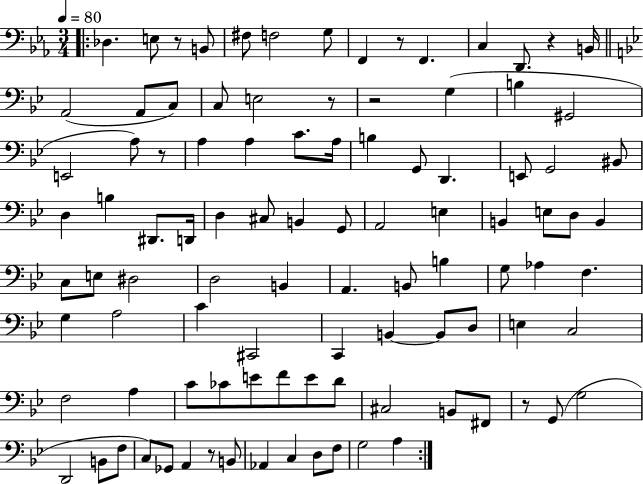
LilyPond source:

{
  \clef bass
  \numericTimeSignature
  \time 3/4
  \key ees \major
  \tempo 4 = 80
  \repeat volta 2 { \bar ".|:" des4. e8 r8 b,8 | fis8 f2 g8 | f,4 r8 f,4. | c4 d,8. r4 b,16 | \break \bar "||" \break \key bes \major a,2( a,8 c8) | c8 e2 r8 | r2 g4( | b4 gis,2 | \break e,2 a8) r8 | a4 a4 c'8. a16 | b4 g,8 d,4. | e,8 g,2 bis,8 | \break d4 b4 dis,8. d,16 | d4 cis8 b,4 g,8 | a,2 e4 | b,4 e8 d8 b,4 | \break c8 e8 dis2 | d2 b,4 | a,4. b,8 b4 | g8 aes4 f4. | \break g4 a2 | c'4 cis,2 | c,4 b,4~ b,8 d8 | e4 c2 | \break f2 a4 | c'8 ces'8 e'8 f'8 e'8 d'8 | cis2 b,8 fis,8 | r8 g,8( g2 | \break d,2 b,8 f8 | c8) ges,8 a,4 r8 b,8 | aes,4 c4 d8 f8 | g2 a4 | \break }
}